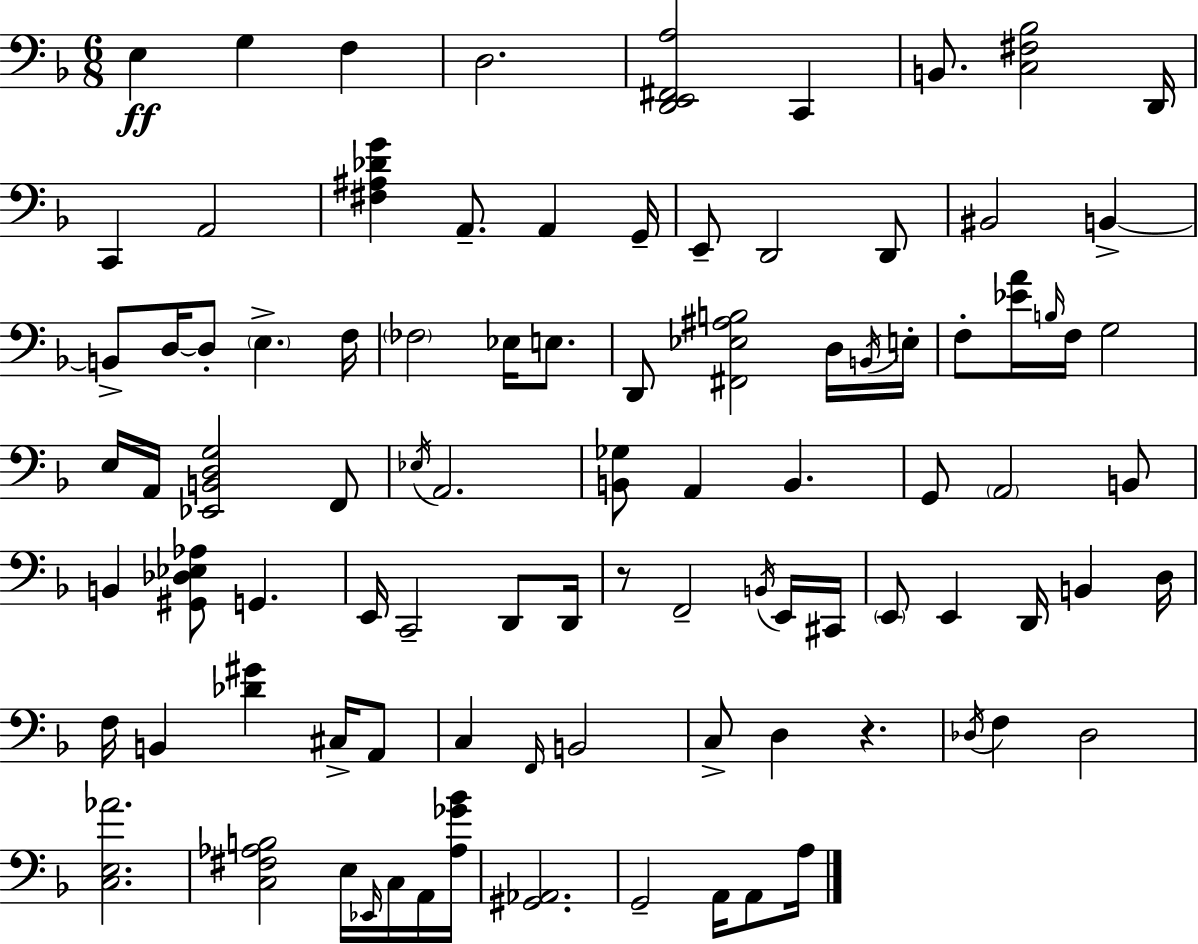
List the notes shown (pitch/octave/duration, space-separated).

E3/q G3/q F3/q D3/h. [D2,E2,F#2,A3]/h C2/q B2/e. [C3,F#3,Bb3]/h D2/s C2/q A2/h [F#3,A#3,Db4,G4]/q A2/e. A2/q G2/s E2/e D2/h D2/e B#2/h B2/q B2/e D3/s D3/e E3/q. F3/s Fb3/h Eb3/s E3/e. D2/e [F#2,Eb3,A#3,B3]/h D3/s {B2/s} E3/s F3/e [Eb4,A4]/s {B3/s} F3/s G3/h E3/s A2/s [Eb2,B2,D3,G3]/h F2/e {Eb3/s} A2/h. [B2,Gb3]/e A2/q B2/q. G2/e A2/h B2/e B2/q [G#2,Db3,Eb3,Ab3]/e G2/q. E2/s C2/h D2/e D2/s R/e F2/h {B2/s} E2/s C#2/s E2/e E2/q D2/s B2/q D3/s F3/s B2/q [Db4,G#4]/q C#3/s A2/e C3/q {F2/s} B2/h C3/e D3/q R/q. {Db3/s} F3/q Db3/h [C3,E3,Ab4]/h. [C3,F#3,Ab3,B3]/h E3/s {Eb2/s} C3/s A2/s [Ab3,Gb4,Bb4]/s [G#2,Ab2]/h. G2/h A2/s A2/e A3/s